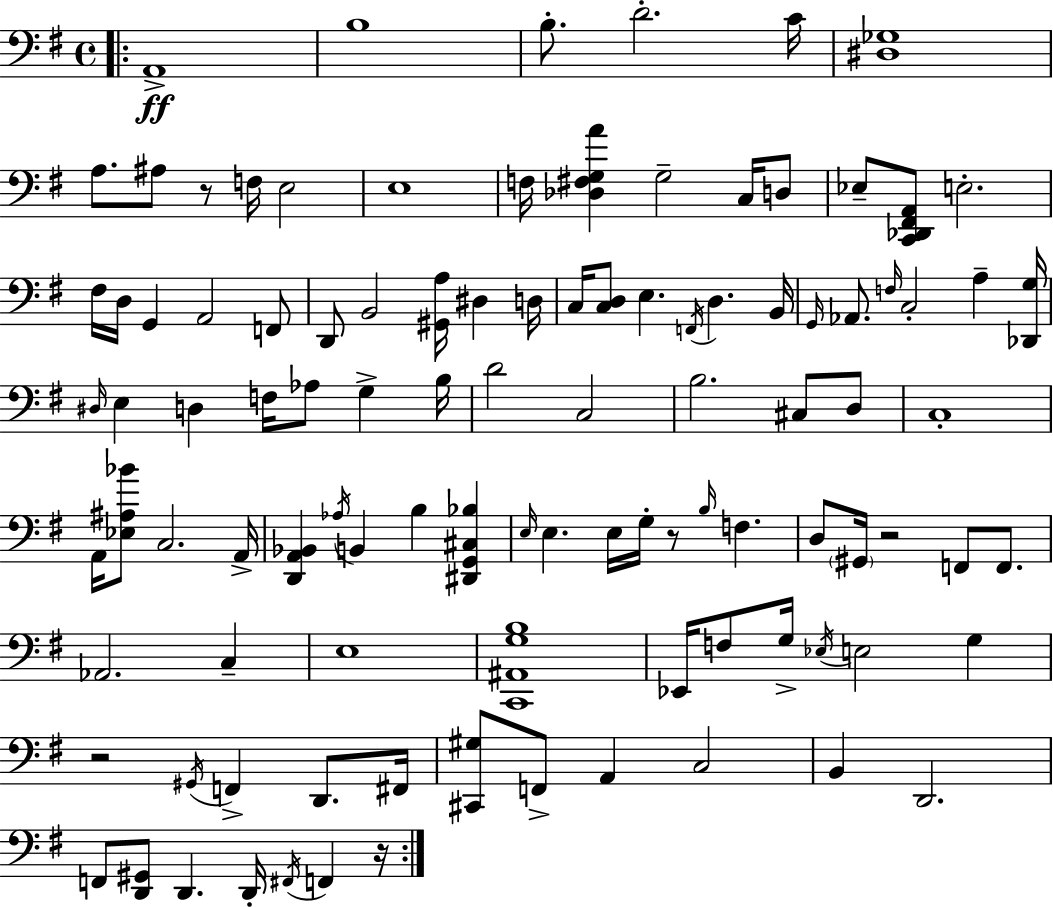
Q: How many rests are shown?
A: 5